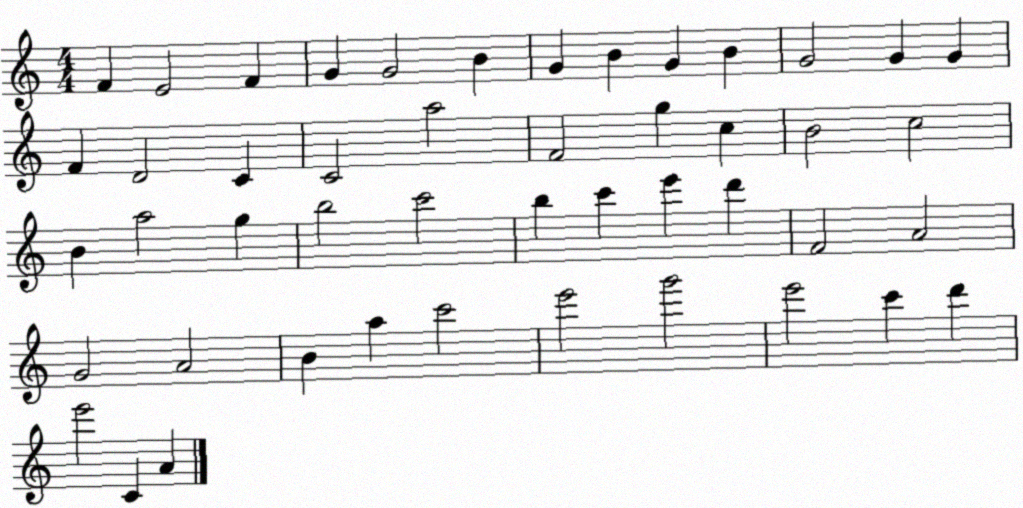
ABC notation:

X:1
T:
M:4/4
L:1/8
K:C
F2 E4 F2 | G2 G4 B2 | G2 B2 G2 B2 | G4 G2 G2 |
F2 D4 C2 | C4 a4 | F4 g2 c2 | B4 c4 |
B2 a4 g2 | b4 c'4 | b2 c'2 e'2 d'2 | F4 A4 |
G4 A4 | B2 a2 c'4 | e'4 g'4 | e'4 c'2 d'2 |
e'4 C2 A2 |]